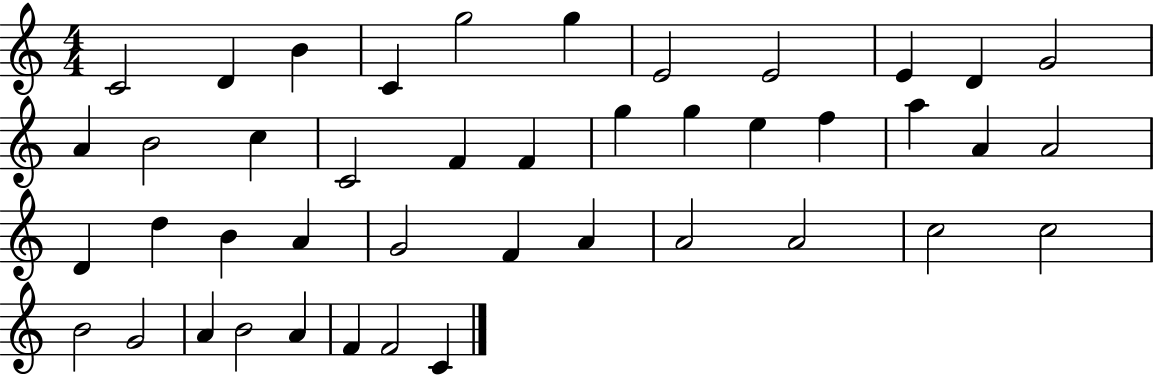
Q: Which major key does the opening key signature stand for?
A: C major